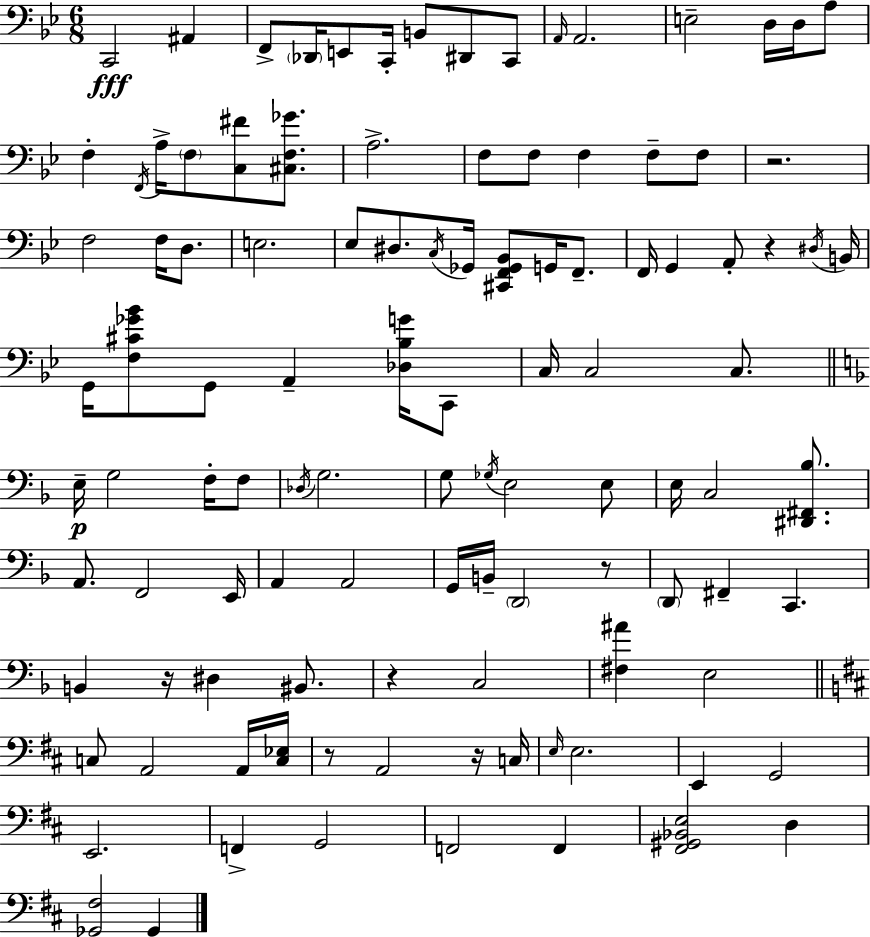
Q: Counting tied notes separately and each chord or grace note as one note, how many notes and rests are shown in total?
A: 108